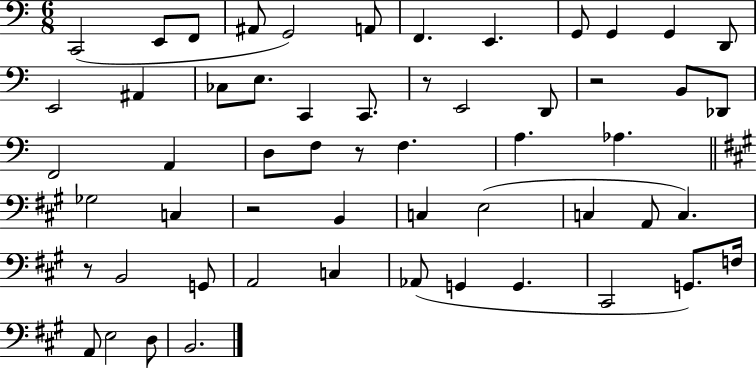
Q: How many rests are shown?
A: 5